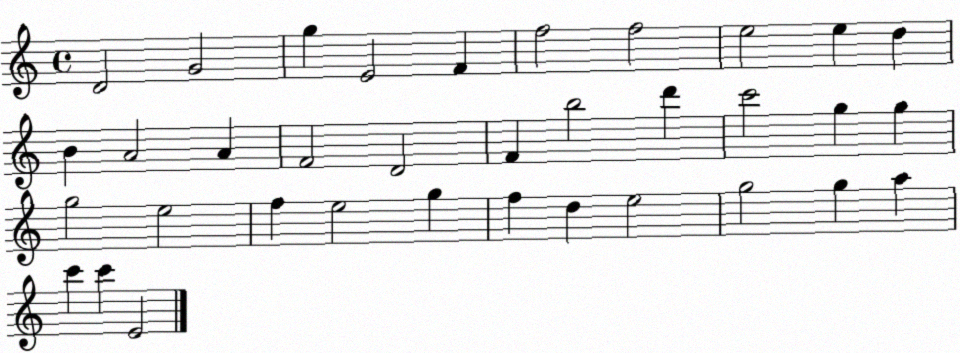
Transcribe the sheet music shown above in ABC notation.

X:1
T:
M:C
L:1/8
K:C
D4 G4 | g2 E4 F2 | f4 f4 | e4 e2 d2 |
B2 A4 A2 | F4 D4 | F2 b4 d'2 | c'4 g2 g2 |
g4 e4 | f2 e4 g2 | f2 d2 e4 | g4 g2 a2 |
c'2 c'2 E4 |]